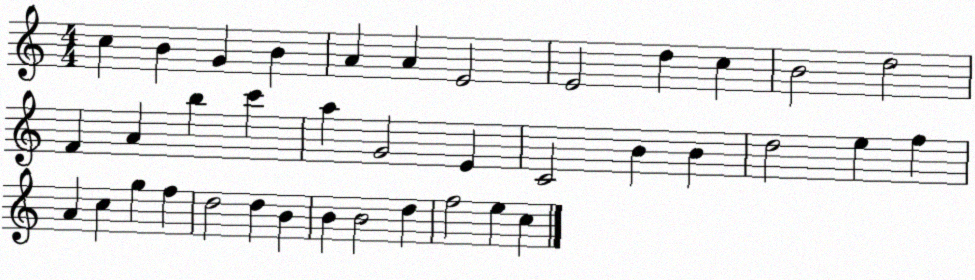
X:1
T:
M:4/4
L:1/8
K:C
c2 B2 G2 B2 | A2 A2 E4 | E4 d2 c2 | B4 d4 |
F2 A2 b2 c'2 | a2 G4 E2 | C4 B2 B2 | d4 e2 f2 |
A2 c2 g2 f2 | d4 d2 B2 | B2 B4 d2 | f4 e2 c2 |]